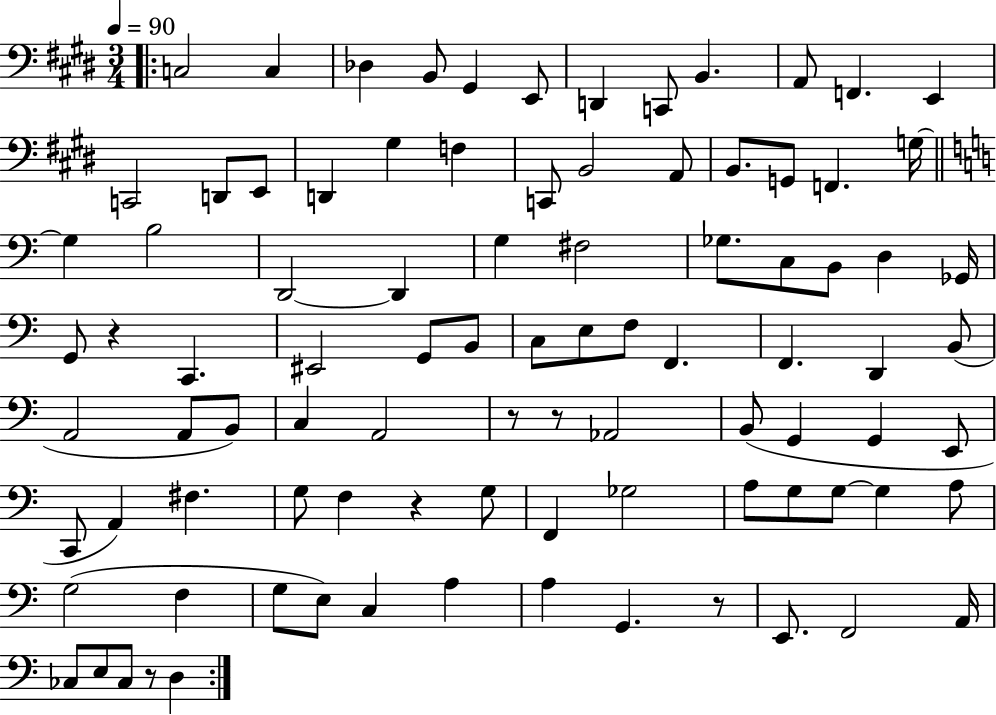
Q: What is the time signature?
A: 3/4